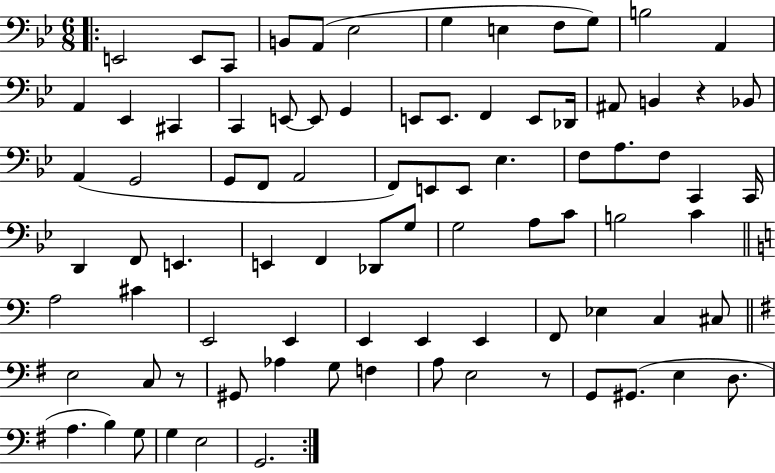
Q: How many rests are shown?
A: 3